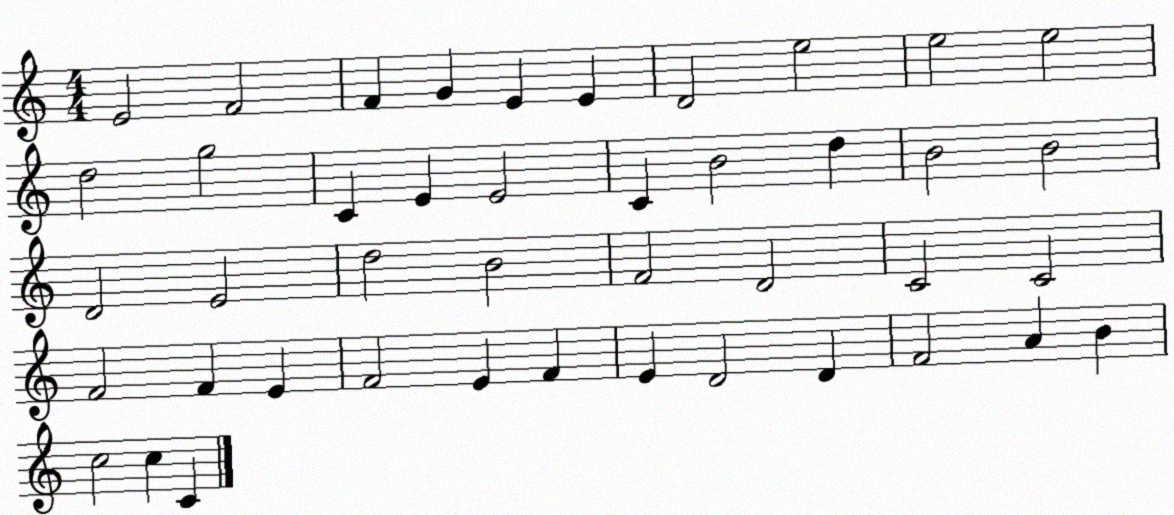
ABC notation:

X:1
T:
M:4/4
L:1/8
K:C
E4 F4 | F2 G2 E2 E2 | D4 e4 | e4 e4 |
d4 g4 | C2 E2 E4 | C2 B4 d2 | B4 B4 |
D4 E4 | d4 B4 | F4 D4 | C4 C4 |
F4 F2 E2 | F4 E2 F2 | E2 D4 D2 | F4 A2 B2 |
c4 c2 C2 |]